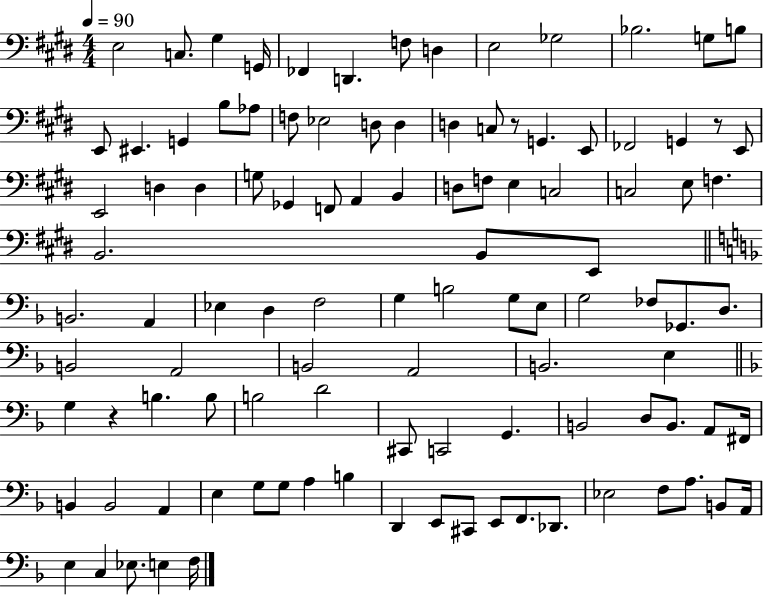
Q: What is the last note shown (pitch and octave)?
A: F3